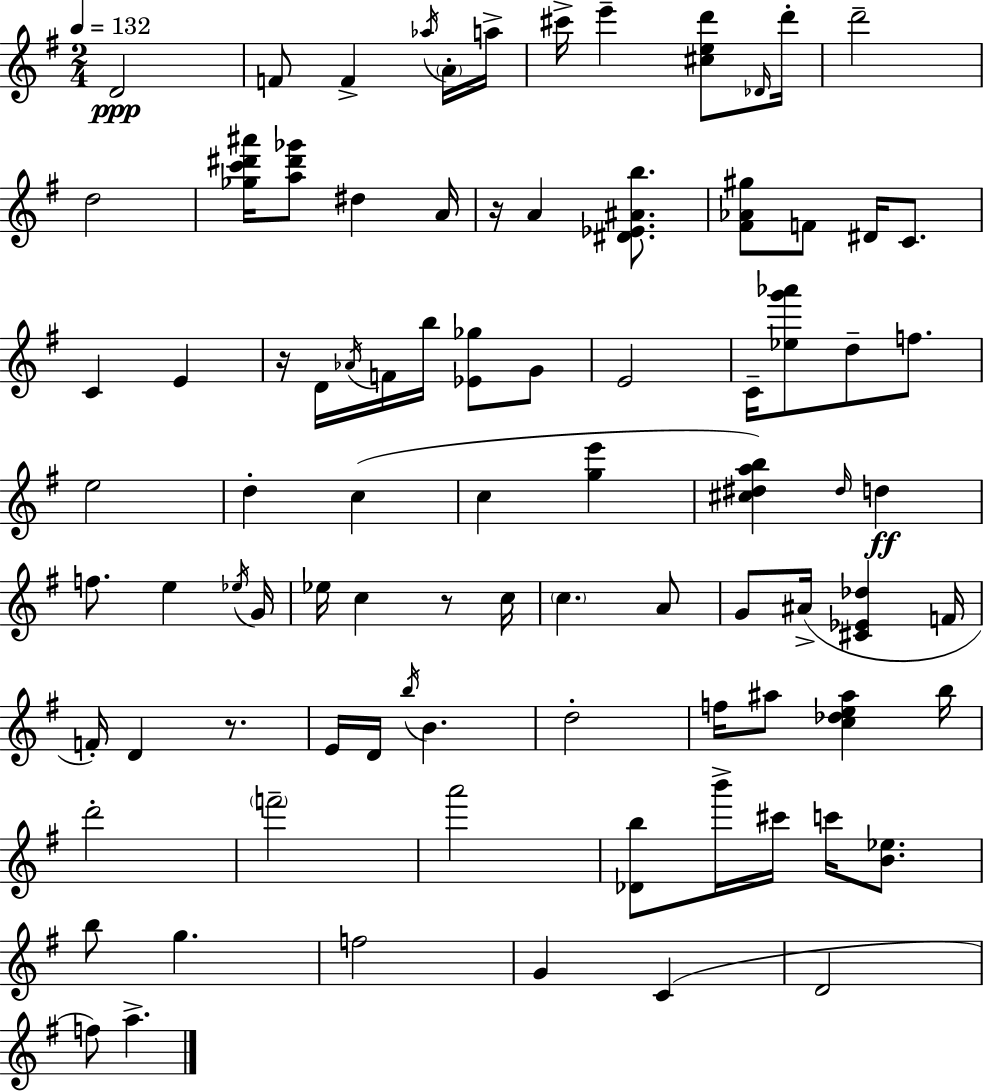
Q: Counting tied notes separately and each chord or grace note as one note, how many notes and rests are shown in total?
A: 88